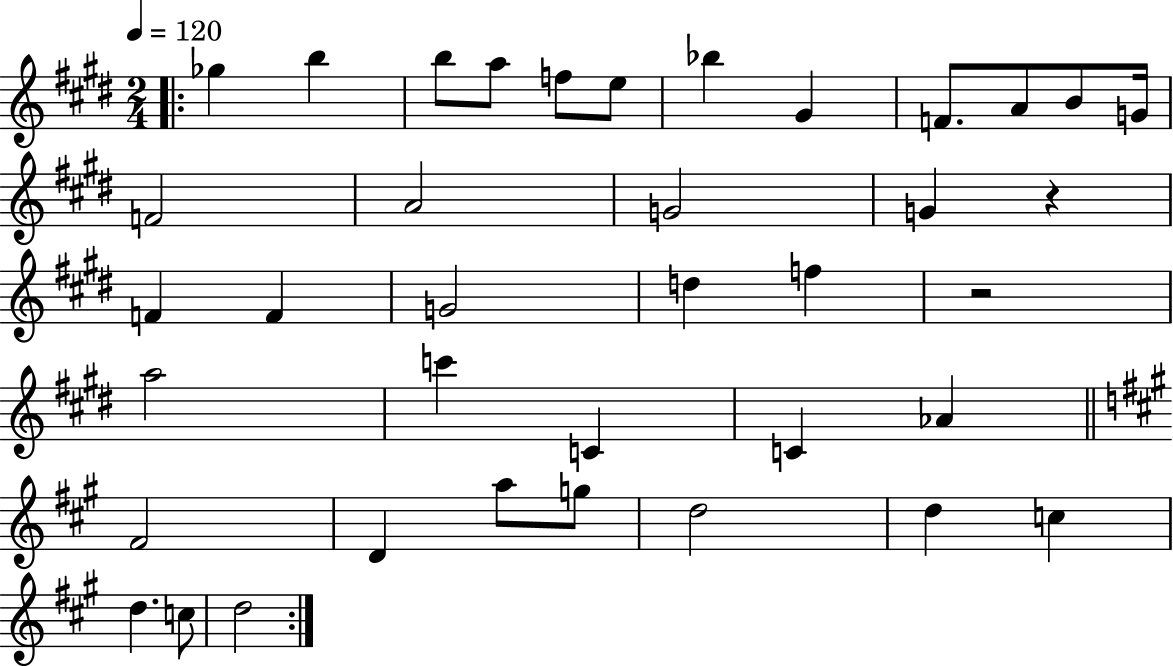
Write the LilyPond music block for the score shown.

{
  \clef treble
  \numericTimeSignature
  \time 2/4
  \key e \major
  \tempo 4 = 120
  \repeat volta 2 { \bar ".|:" ges''4 b''4 | b''8 a''8 f''8 e''8 | bes''4 gis'4 | f'8. a'8 b'8 g'16 | \break f'2 | a'2 | g'2 | g'4 r4 | \break f'4 f'4 | g'2 | d''4 f''4 | r2 | \break a''2 | c'''4 c'4 | c'4 aes'4 | \bar "||" \break \key a \major fis'2 | d'4 a''8 g''8 | d''2 | d''4 c''4 | \break d''4. c''8 | d''2 | }
}